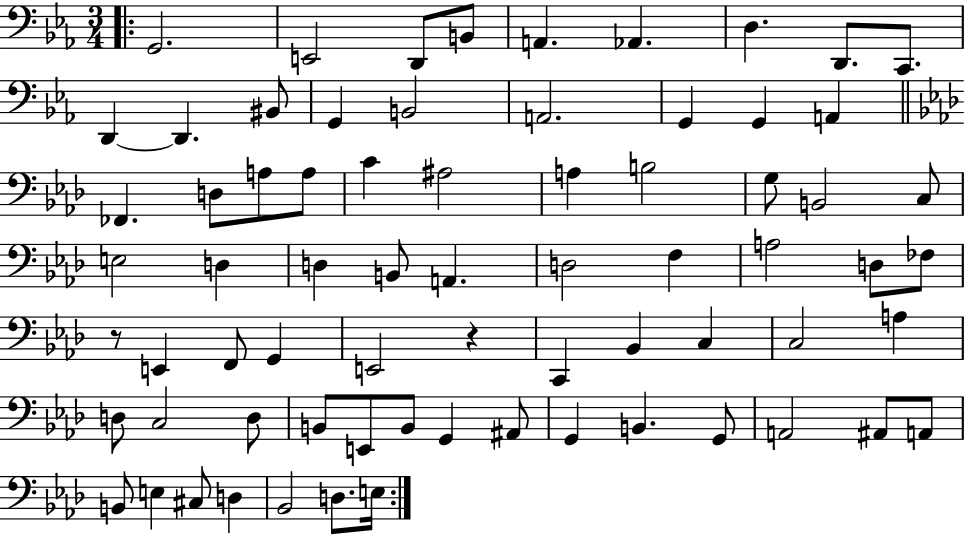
{
  \clef bass
  \numericTimeSignature
  \time 3/4
  \key ees \major
  \repeat volta 2 { \bar ".|:" g,2. | e,2 d,8 b,8 | a,4. aes,4. | d4. d,8. c,8. | \break d,4~ d,4. bis,8 | g,4 b,2 | a,2. | g,4 g,4 a,4 | \break \bar "||" \break \key aes \major fes,4. d8 a8 a8 | c'4 ais2 | a4 b2 | g8 b,2 c8 | \break e2 d4 | d4 b,8 a,4. | d2 f4 | a2 d8 fes8 | \break r8 e,4 f,8 g,4 | e,2 r4 | c,4 bes,4 c4 | c2 a4 | \break d8 c2 d8 | b,8 e,8 b,8 g,4 ais,8 | g,4 b,4. g,8 | a,2 ais,8 a,8 | \break b,8 e4 cis8 d4 | bes,2 d8. e16 | }
}